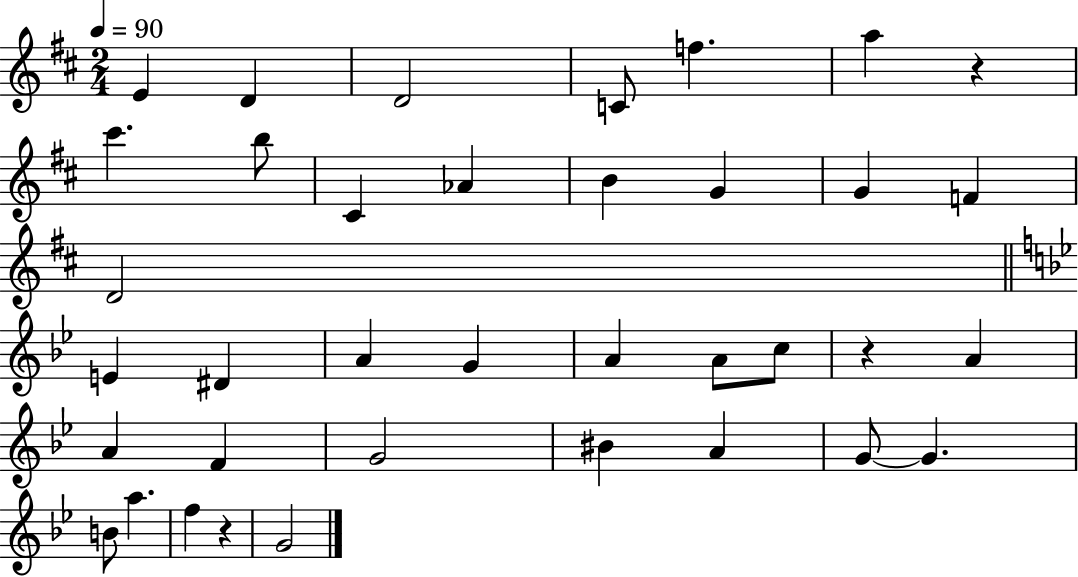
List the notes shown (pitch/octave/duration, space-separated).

E4/q D4/q D4/h C4/e F5/q. A5/q R/q C#6/q. B5/e C#4/q Ab4/q B4/q G4/q G4/q F4/q D4/h E4/q D#4/q A4/q G4/q A4/q A4/e C5/e R/q A4/q A4/q F4/q G4/h B#4/q A4/q G4/e G4/q. B4/e A5/q. F5/q R/q G4/h